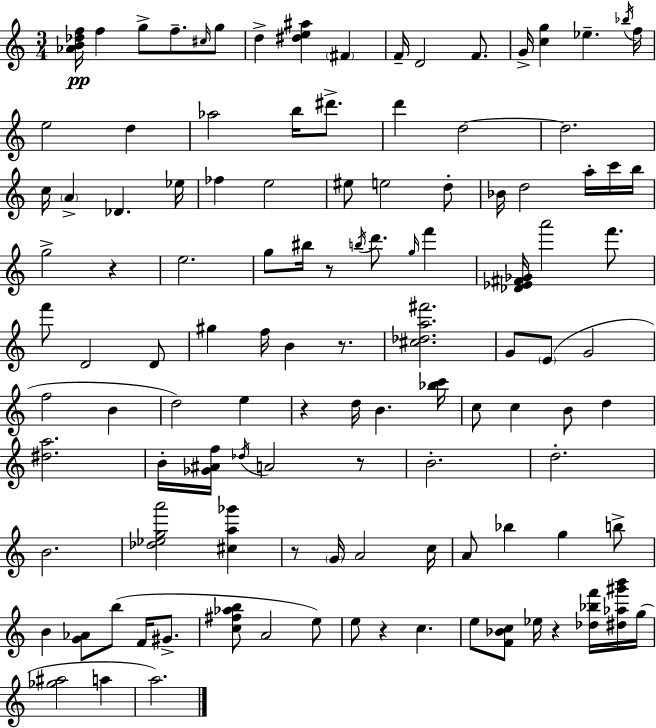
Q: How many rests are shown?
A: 8